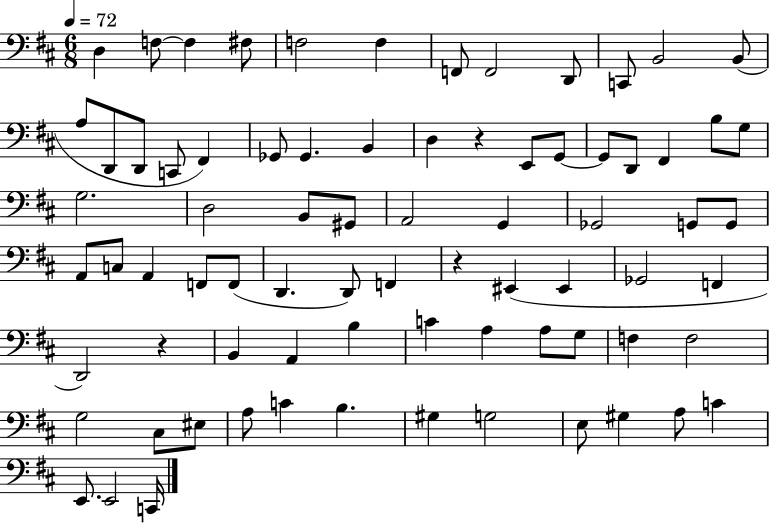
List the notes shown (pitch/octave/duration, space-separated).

D3/q F3/e F3/q F#3/e F3/h F3/q F2/e F2/h D2/e C2/e B2/h B2/e A3/e D2/e D2/e C2/e F#2/q Gb2/e Gb2/q. B2/q D3/q R/q E2/e G2/e G2/e D2/e F#2/q B3/e G3/e G3/h. D3/h B2/e G#2/e A2/h G2/q Gb2/h G2/e G2/e A2/e C3/e A2/q F2/e F2/e D2/q. D2/e F2/q R/q E#2/q E#2/q Gb2/h F2/q D2/h R/q B2/q A2/q B3/q C4/q A3/q A3/e G3/e F3/q F3/h G3/h C#3/e E#3/e A3/e C4/q B3/q. G#3/q G3/h E3/e G#3/q A3/e C4/q E2/e. E2/h C2/s